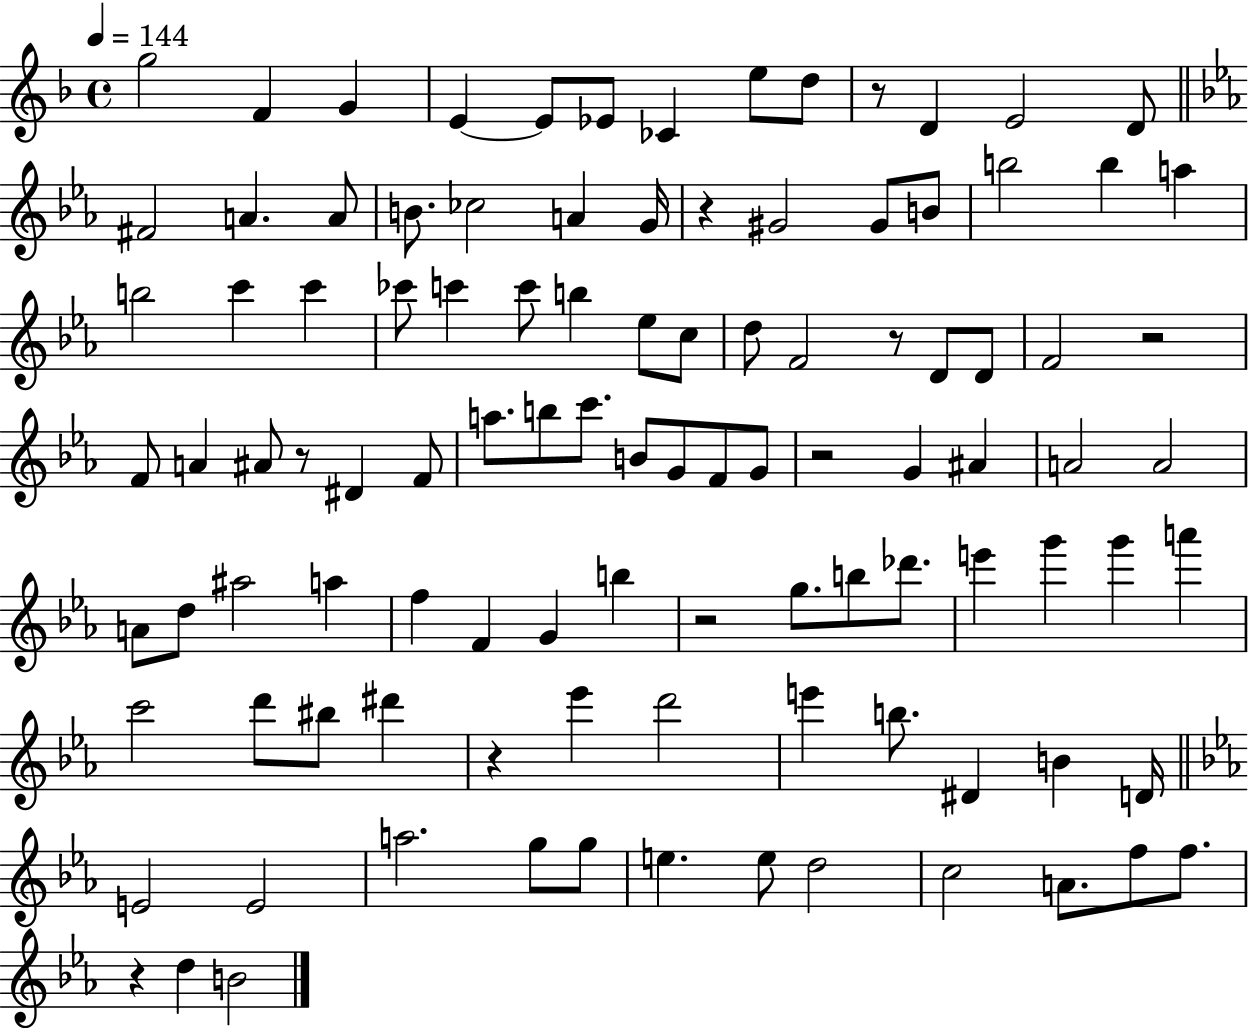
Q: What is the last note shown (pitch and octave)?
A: B4